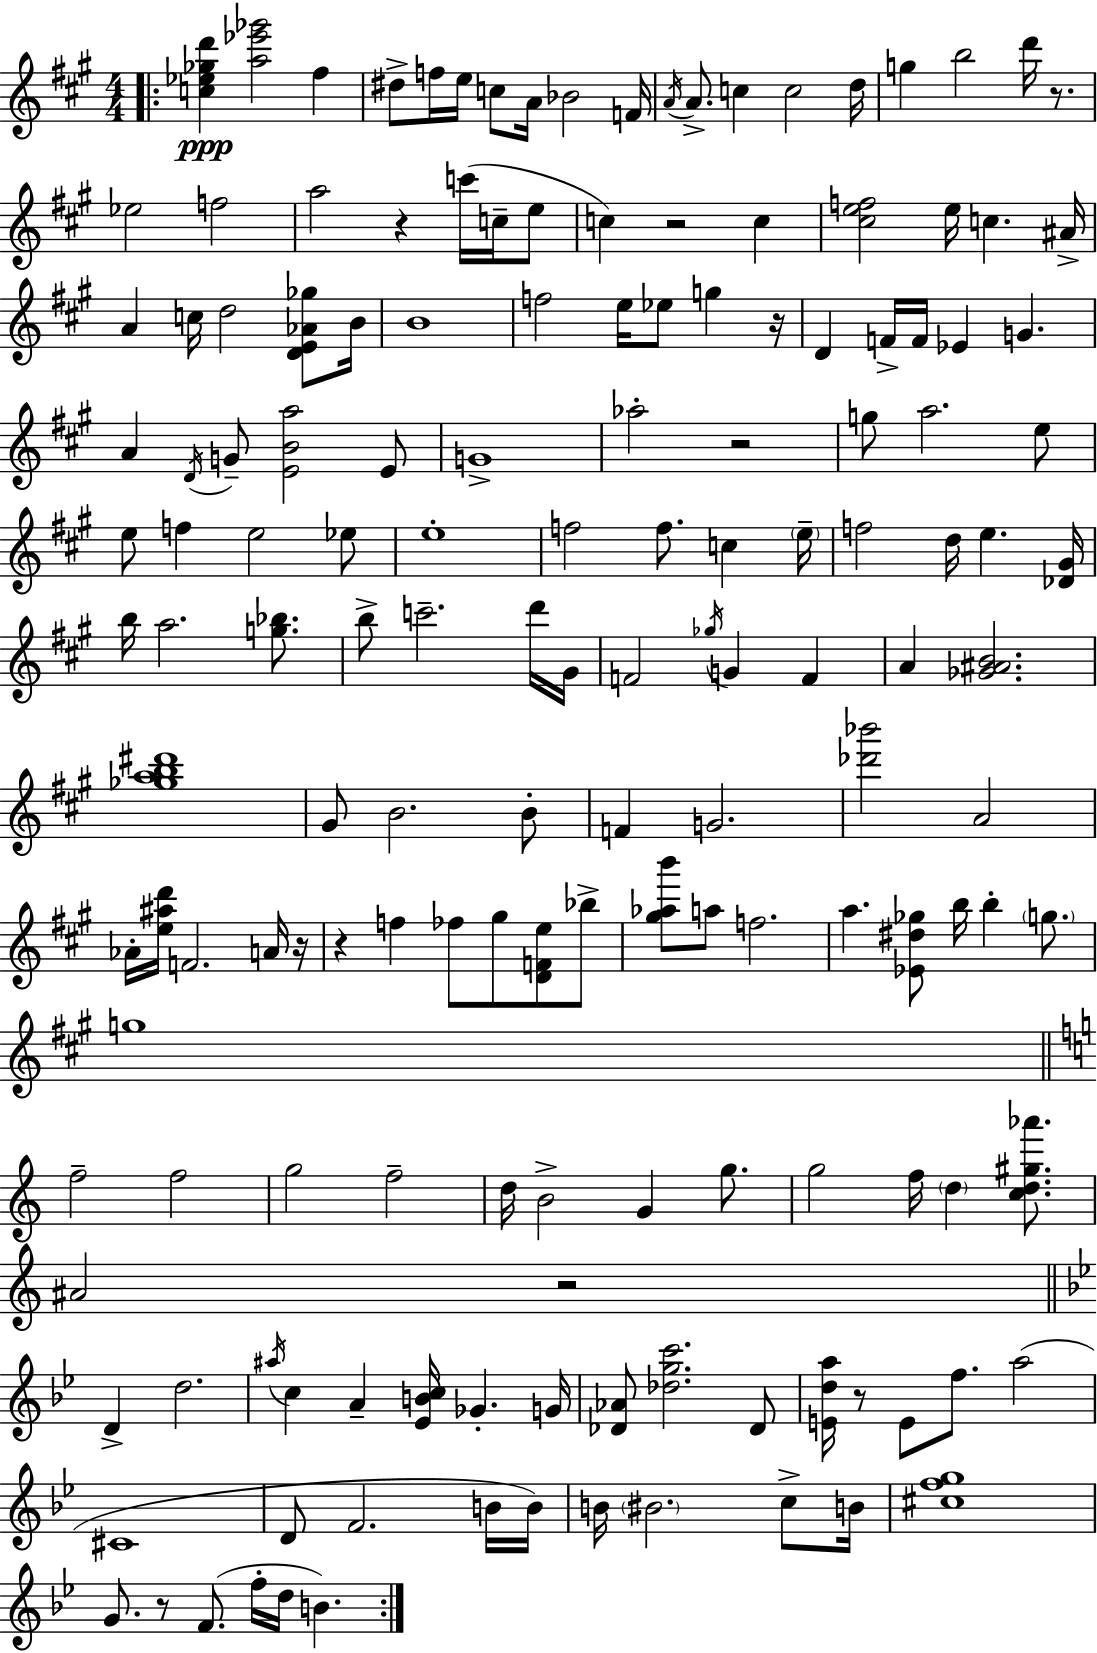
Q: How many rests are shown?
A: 10